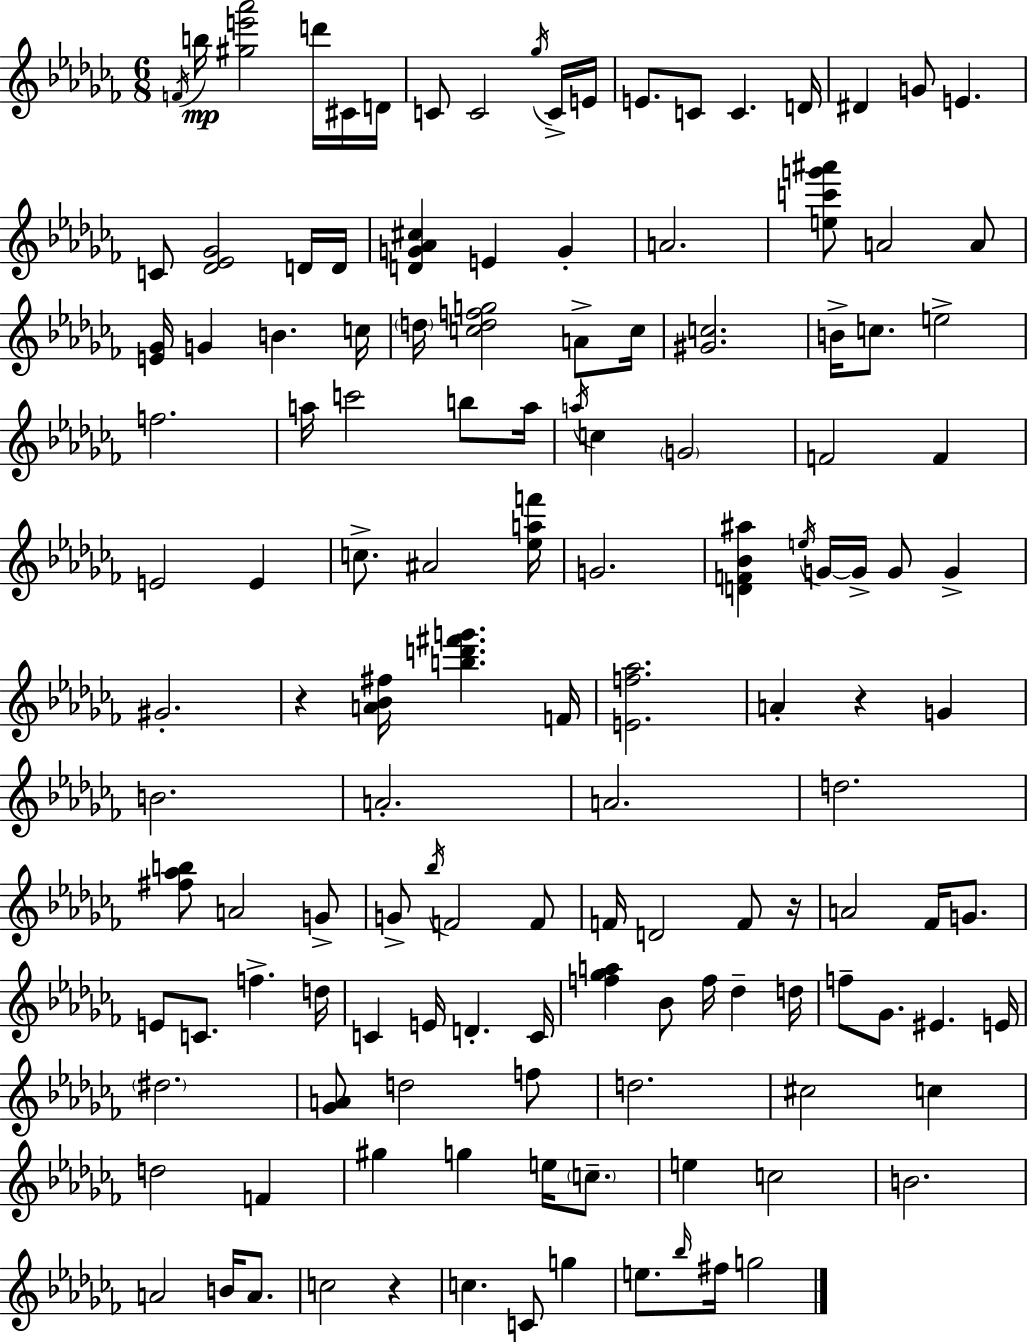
{F4/s} B5/s [G#5,E6,Ab6]/h D6/s C#4/s D4/s C4/e C4/h {Gb5/s} C4/s E4/s E4/e. C4/e C4/q. D4/s D#4/q G4/e E4/q. C4/e [Db4,Eb4,Gb4]/h D4/s D4/s [D4,G4,Ab4,C#5]/q E4/q G4/q A4/h. [E5,C6,G6,A#6]/e A4/h A4/e [E4,Gb4]/s G4/q B4/q. C5/s D5/s [C5,D5,F5,G5]/h A4/e C5/s [G#4,C5]/h. B4/s C5/e. E5/h F5/h. A5/s C6/h B5/e A5/s {A5/s} C5/q G4/h F4/h F4/q E4/h E4/q C5/e. A#4/h [Eb5,A5,F6]/s G4/h. [D4,F4,Bb4,A#5]/q {E5/s} G4/s G4/s G4/e G4/q G#4/h. R/q [A4,Bb4,F#5]/s [B5,D6,F#6,G6]/q. F4/s [E4,F5,Ab5]/h. A4/q R/q G4/q B4/h. A4/h. A4/h. D5/h. [F#5,Ab5,B5]/e A4/h G4/e G4/e {Bb5/s} F4/h F4/e F4/s D4/h F4/e R/s A4/h Fb4/s G4/e. E4/e C4/e. F5/q. D5/s C4/q E4/s D4/q. C4/s [F5,Gb5,A5]/q Bb4/e F5/s Db5/q D5/s F5/e Gb4/e. E#4/q. E4/s D#5/h. [Gb4,A4]/e D5/h F5/e D5/h. C#5/h C5/q D5/h F4/q G#5/q G5/q E5/s C5/e. E5/q C5/h B4/h. A4/h B4/s A4/e. C5/h R/q C5/q. C4/e G5/q E5/e. {Bb5/s} F#5/s G5/h